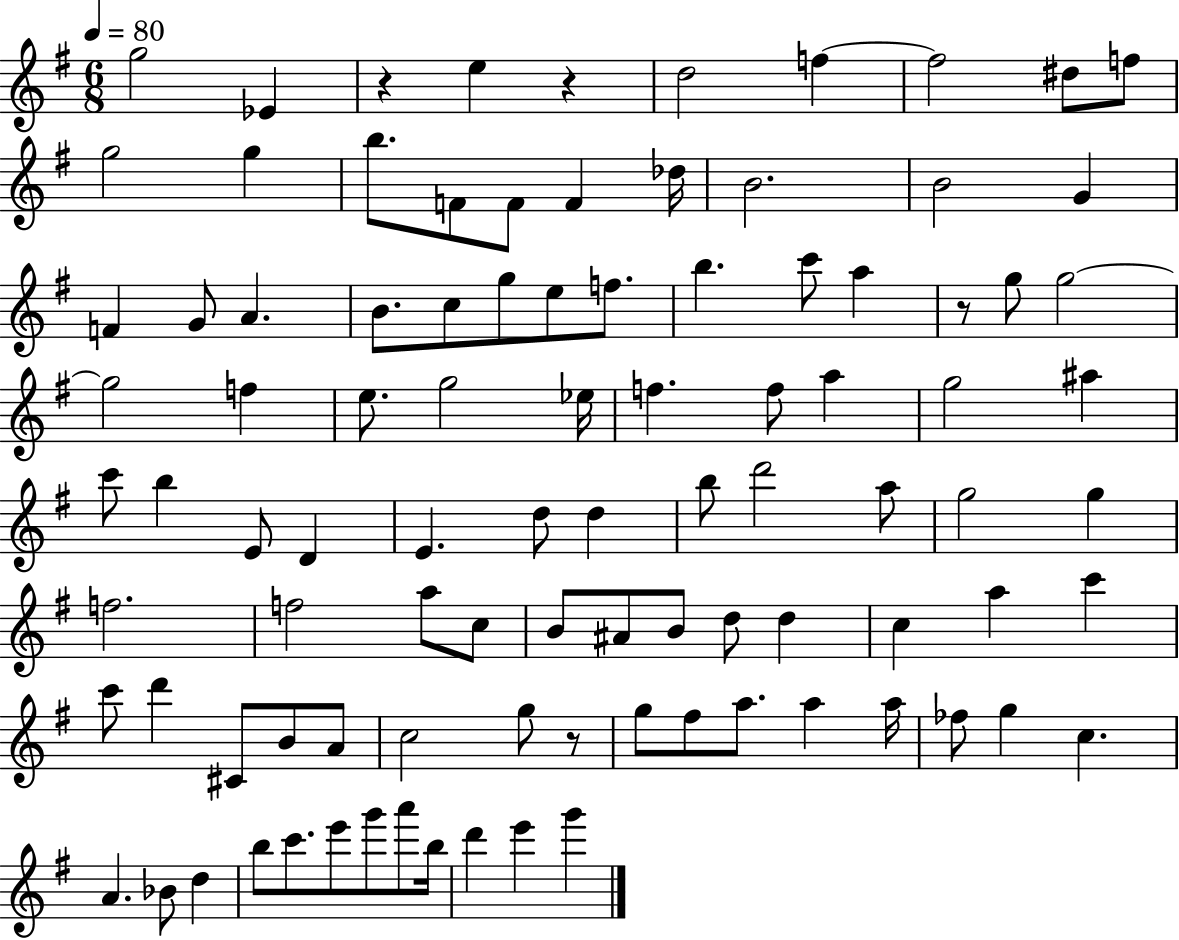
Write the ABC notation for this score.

X:1
T:
M:6/8
L:1/8
Q:1/4=80
K:G
g4 _E2 | z2 e2 z2 | d4 =f2- | =f4 ^d =f |
g4 g2 | b3/2 =F =F =F2 _d/2 | B6 | B4 G2 |
=F2 G A3 | B3/2 c g e =f3/2 | b3 c' a2 | z g g4- |
g4 =f2 | e3/2 g4 _e/2 | =f3 =f a2 | g4 ^a2 |
c' b2 E D2 | E3 d d2 | b d'4 a | g4 g2 |
=f6 | =f4 a c | B ^A B d d2 | c2 a2 c'2 |
c' d'2 ^C B A | c4 g z | g f a3/2 a2 a/2 | _f g2 c3 |
A3 _B d2 | b c'3/2 e' g' a' b/2 | d'2 e'2 g'2 |]